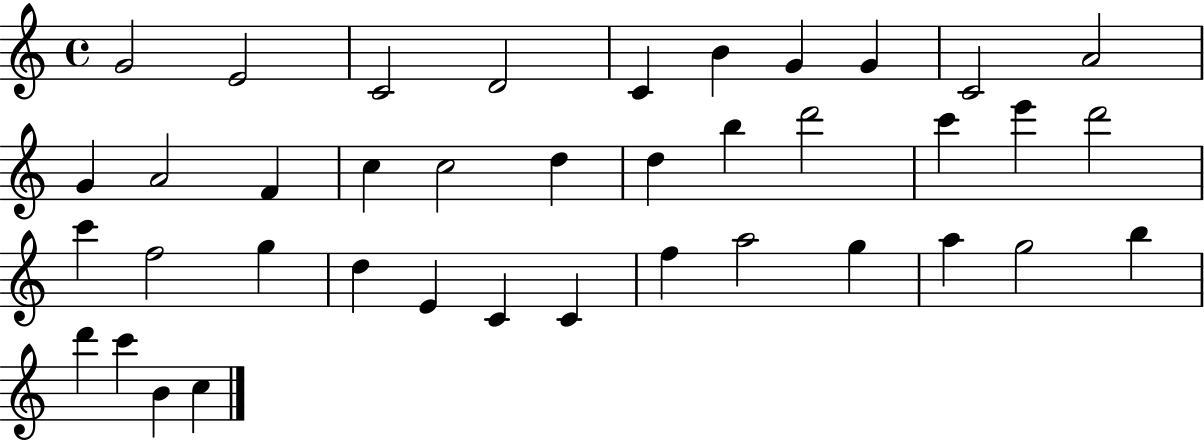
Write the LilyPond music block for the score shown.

{
  \clef treble
  \time 4/4
  \defaultTimeSignature
  \key c \major
  g'2 e'2 | c'2 d'2 | c'4 b'4 g'4 g'4 | c'2 a'2 | \break g'4 a'2 f'4 | c''4 c''2 d''4 | d''4 b''4 d'''2 | c'''4 e'''4 d'''2 | \break c'''4 f''2 g''4 | d''4 e'4 c'4 c'4 | f''4 a''2 g''4 | a''4 g''2 b''4 | \break d'''4 c'''4 b'4 c''4 | \bar "|."
}